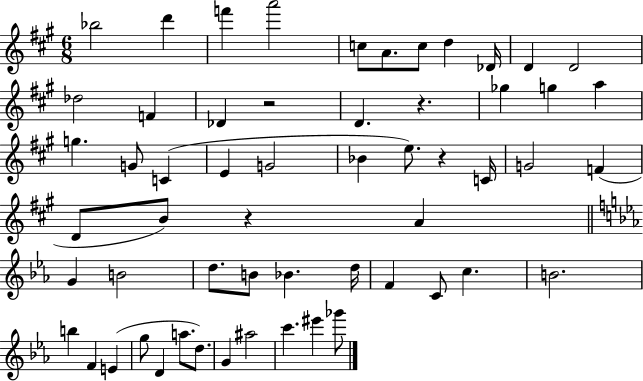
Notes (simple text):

Bb5/h D6/q F6/q A6/h C5/e A4/e. C5/e D5/q Db4/s D4/q D4/h Db5/h F4/q Db4/q R/h D4/q. R/q. Gb5/q G5/q A5/q G5/q. G4/e C4/q E4/q G4/h Bb4/q E5/e. R/q C4/s G4/h F4/q D4/e B4/e R/q A4/q G4/q B4/h D5/e. B4/e Bb4/q. D5/s F4/q C4/e C5/q. B4/h. B5/q F4/q E4/q G5/e D4/q A5/e. D5/e. G4/q A#5/h C6/q. E#6/q Gb6/e